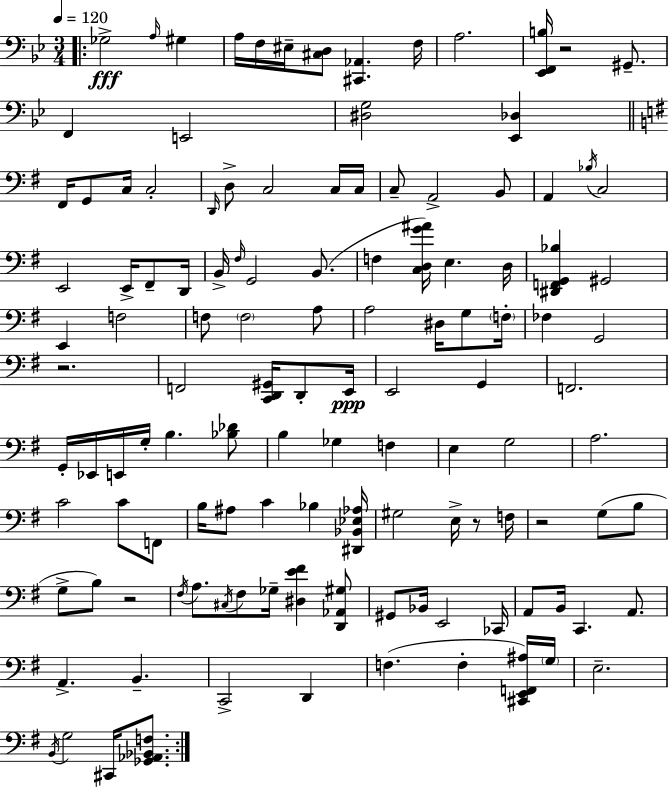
{
  \clef bass
  \numericTimeSignature
  \time 3/4
  \key g \minor
  \tempo 4 = 120
  \repeat volta 2 { \bar ".|:" ges2->\fff \grace { a16 } gis4 | a16 f16 eis16-- <cis d>8 <cis, aes,>4. f16 | a2. | <ees, f, b>16 r2 gis,8.-- | \break f,4 e,2 | <dis g>2 <ees, des>4 | \bar "||" \break \key e \minor fis,16 g,8 c16 c2-. | \grace { d,16 } d8-> c2 c16 c16 | c8-- a,2-> b,8 | a,4 \acciaccatura { bes16 } c2 | \break e,2 e,16-> fis,8-- d,16 | b,16-> \grace { fis16 } g,2 b,8.( | f4 <c d g' ais'>16) e4. d16 | <dis, f, g, bes>4 gis,2 | \break e,4 f2 | f8 \parenthesize f2 a8 | a2 dis16 g8 \parenthesize f16-. | fes4 g,2 | \break r2. | f,2 <c, d, gis,>16 d,8-. e,16\ppp | e,2 g,4 | f,2. | \break g,16-. ees,16 e,16 g16-. b4. <bes des'>8 | b4 ges4 f4 | e4 g2 | a2. | \break c'2 c'8 f,8 | b16 ais8 c'4 bes4 <dis, bes, ees aes>16 | gis2 e16-> r8 f16 | r2 g8( b8 | \break g8-> b8) r2 | \acciaccatura { fis16 } a8. \acciaccatura { cis16 } fis8 ges16-- <dis e' fis'>4 <d, aes, gis>8 | gis,8 bes,16 e,2 ces,16 | a,8 b,16 c,4. a,8. | \break a,4.-> b,4.-- | c,2-> d,4 | f4.( f4-. <cis, e, f, ais>16) \parenthesize g16 | e2.-- | \break \acciaccatura { b,16 } g2 cis,16 <ges, aes, bes, f>8. | }
}